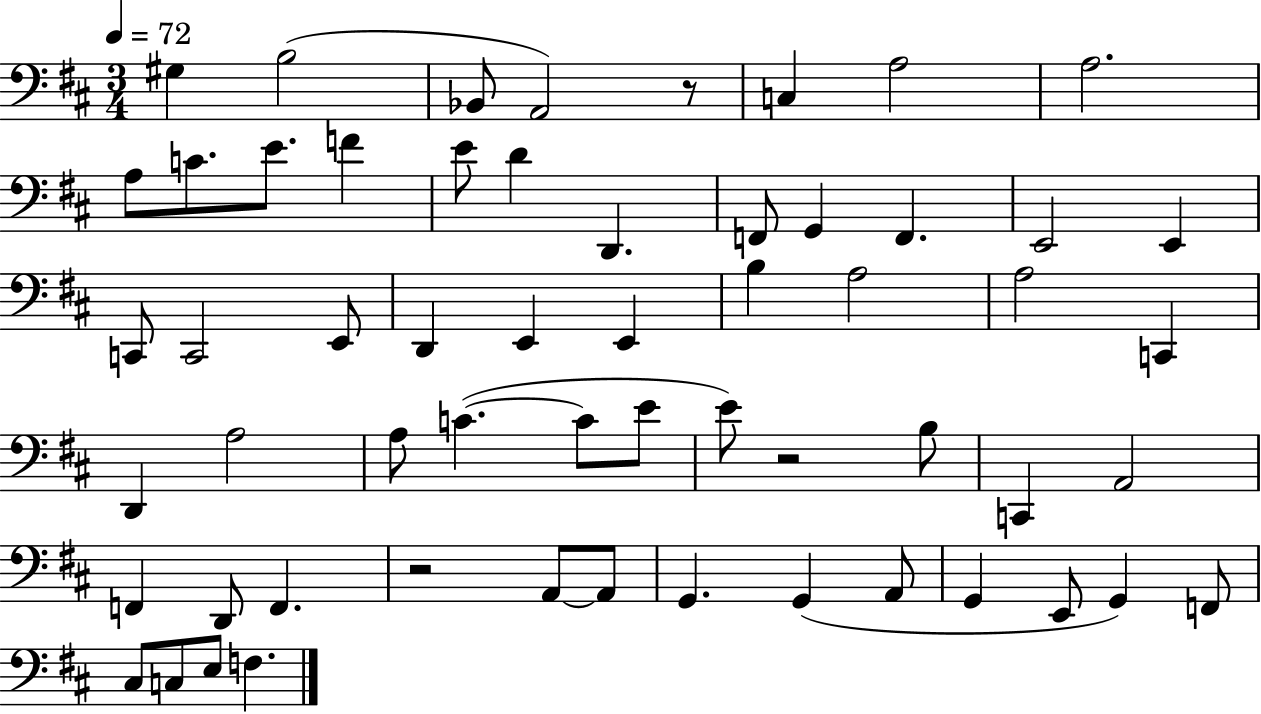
G#3/q B3/h Bb2/e A2/h R/e C3/q A3/h A3/h. A3/e C4/e. E4/e. F4/q E4/e D4/q D2/q. F2/e G2/q F2/q. E2/h E2/q C2/e C2/h E2/e D2/q E2/q E2/q B3/q A3/h A3/h C2/q D2/q A3/h A3/e C4/q. C4/e E4/e E4/e R/h B3/e C2/q A2/h F2/q D2/e F2/q. R/h A2/e A2/e G2/q. G2/q A2/e G2/q E2/e G2/q F2/e C#3/e C3/e E3/e F3/q.